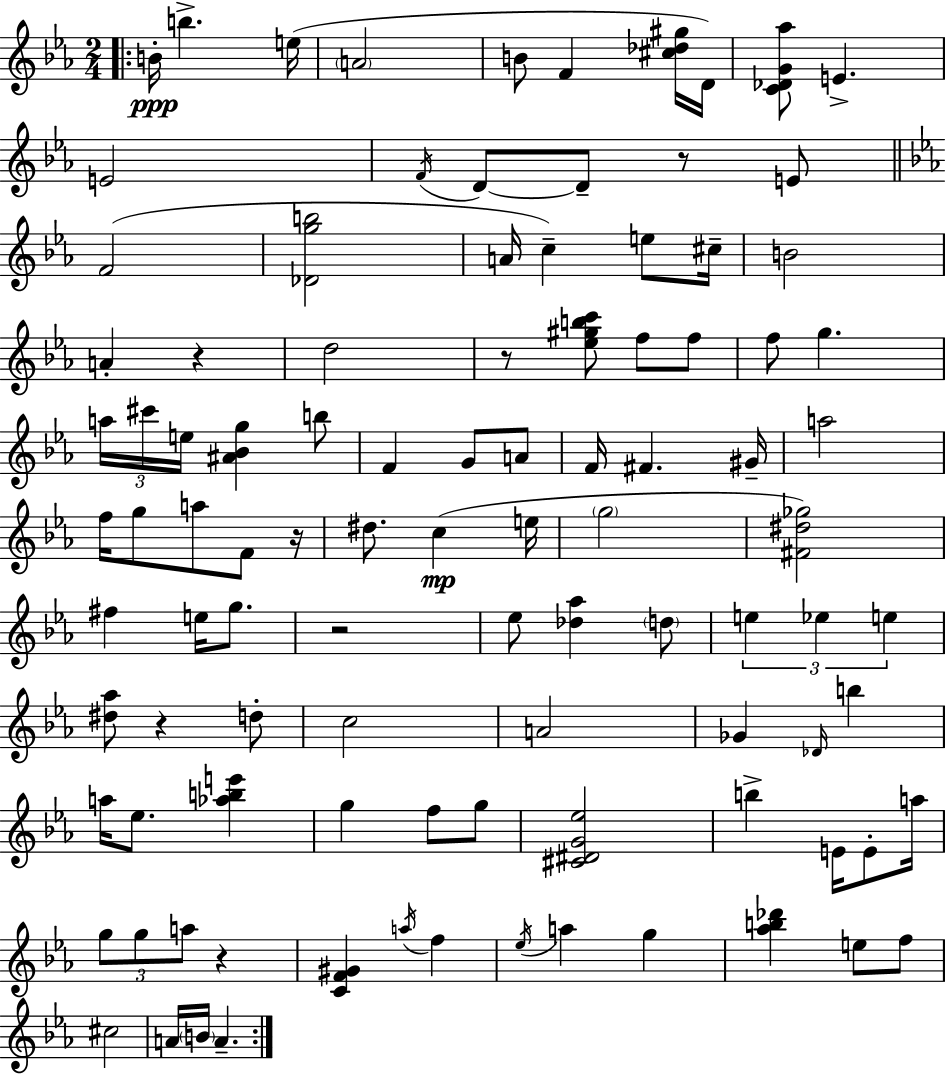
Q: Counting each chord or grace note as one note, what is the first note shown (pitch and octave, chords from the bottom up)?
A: B4